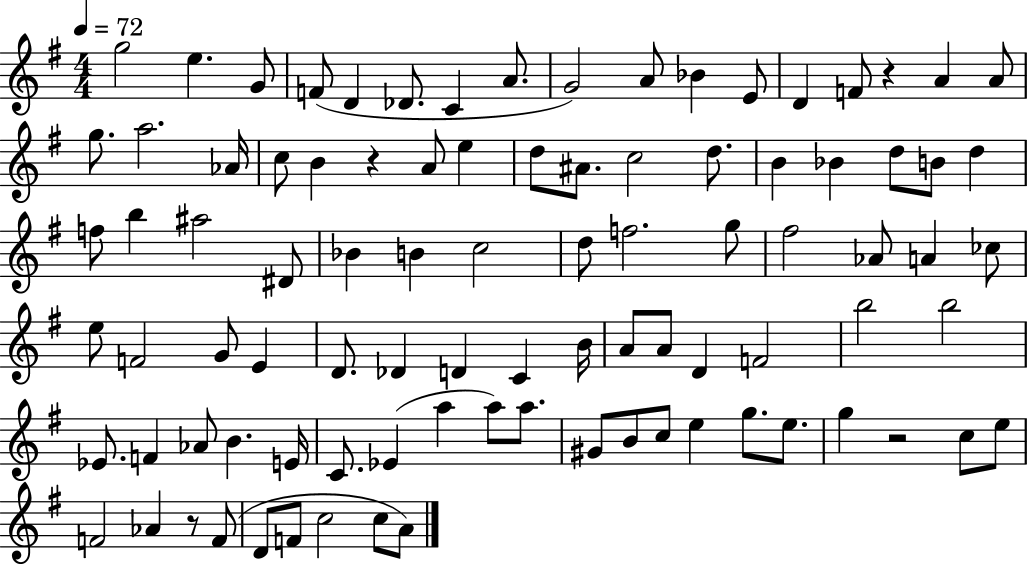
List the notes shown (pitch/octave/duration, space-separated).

G5/h E5/q. G4/e F4/e D4/q Db4/e. C4/q A4/e. G4/h A4/e Bb4/q E4/e D4/q F4/e R/q A4/q A4/e G5/e. A5/h. Ab4/s C5/e B4/q R/q A4/e E5/q D5/e A#4/e. C5/h D5/e. B4/q Bb4/q D5/e B4/e D5/q F5/e B5/q A#5/h D#4/e Bb4/q B4/q C5/h D5/e F5/h. G5/e F#5/h Ab4/e A4/q Cb5/e E5/e F4/h G4/e E4/q D4/e. Db4/q D4/q C4/q B4/s A4/e A4/e D4/q F4/h B5/h B5/h Eb4/e. F4/q Ab4/e B4/q. E4/s C4/e. Eb4/q A5/q A5/e A5/e. G#4/e B4/e C5/e E5/q G5/e. E5/e. G5/q R/h C5/e E5/e F4/h Ab4/q R/e F4/e D4/e F4/e C5/h C5/e A4/e